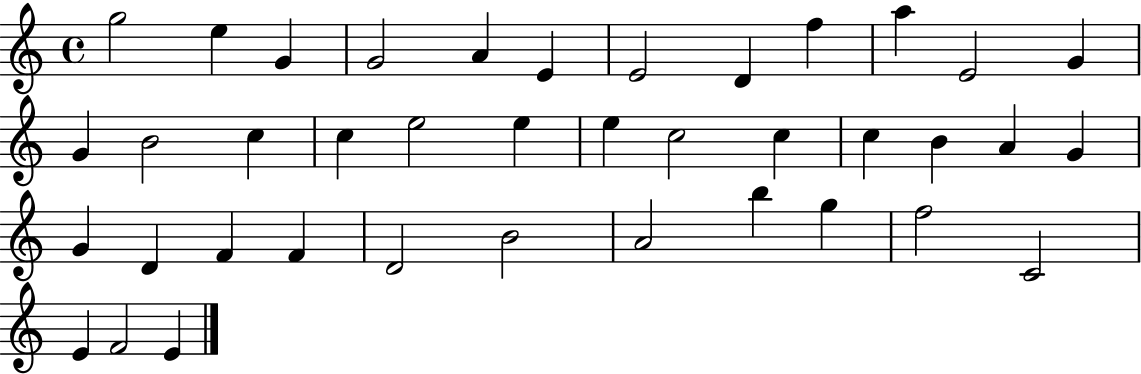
{
  \clef treble
  \time 4/4
  \defaultTimeSignature
  \key c \major
  g''2 e''4 g'4 | g'2 a'4 e'4 | e'2 d'4 f''4 | a''4 e'2 g'4 | \break g'4 b'2 c''4 | c''4 e''2 e''4 | e''4 c''2 c''4 | c''4 b'4 a'4 g'4 | \break g'4 d'4 f'4 f'4 | d'2 b'2 | a'2 b''4 g''4 | f''2 c'2 | \break e'4 f'2 e'4 | \bar "|."
}